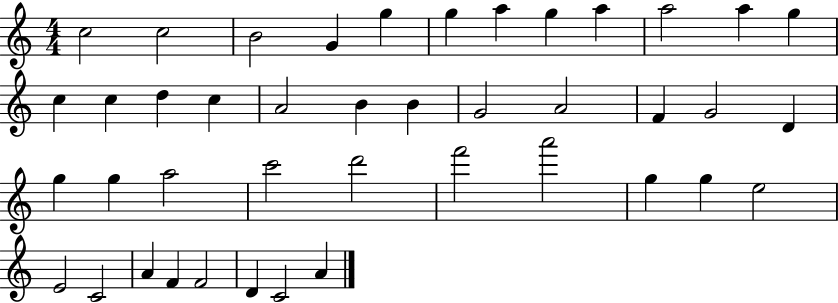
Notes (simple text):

C5/h C5/h B4/h G4/q G5/q G5/q A5/q G5/q A5/q A5/h A5/q G5/q C5/q C5/q D5/q C5/q A4/h B4/q B4/q G4/h A4/h F4/q G4/h D4/q G5/q G5/q A5/h C6/h D6/h F6/h A6/h G5/q G5/q E5/h E4/h C4/h A4/q F4/q F4/h D4/q C4/h A4/q